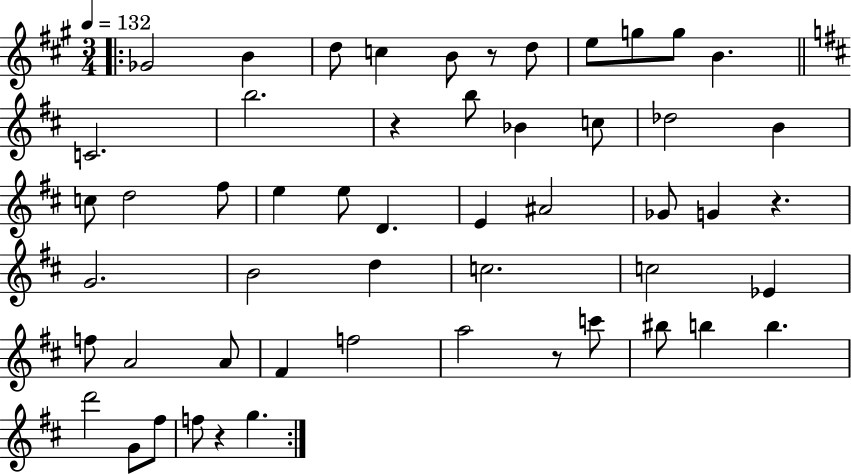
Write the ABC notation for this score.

X:1
T:
M:3/4
L:1/8
Q:1/4=132
K:A
|: _G4 B2 | d =c2 B z d | e =g =g B3 ||
K:D
=C6 | b6 | z2 b _B2 =c | _d4 B2 |
=c d4 f | e2 e D3 | E2 ^A4 | _G =G2 z3 |
G6 | B4 d2 | =c6 | =c4 _E2 |
=f A4 A | F2 =f4 | a4 z =c' | ^b =b2 =b3 |
d'4 G f | =f z2 g3 :|